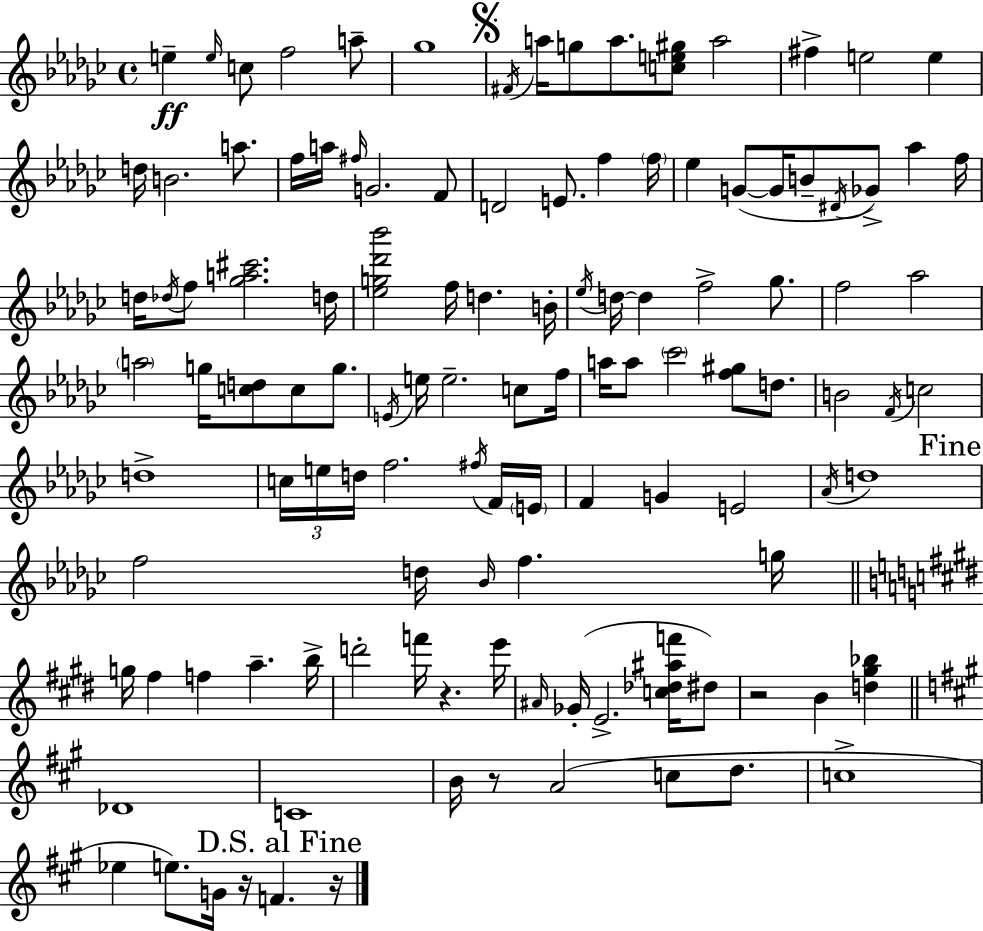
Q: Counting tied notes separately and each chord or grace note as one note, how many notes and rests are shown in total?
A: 118